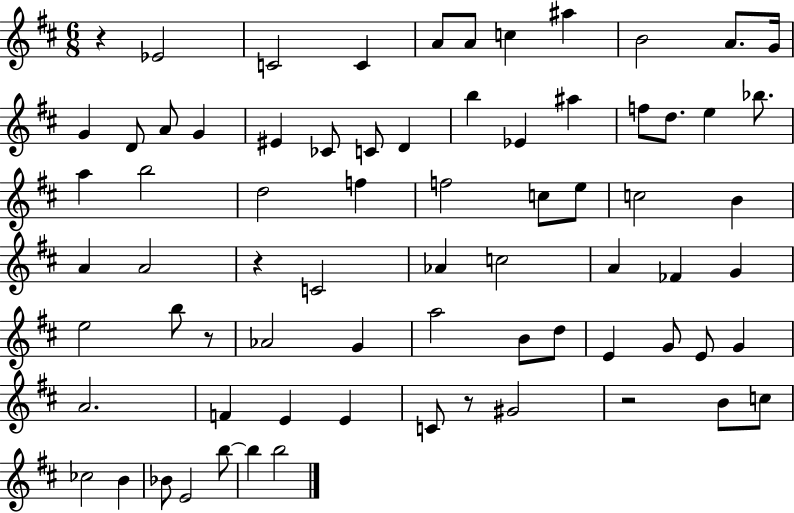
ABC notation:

X:1
T:
M:6/8
L:1/8
K:D
z2 _E4 | =C4 =C2 | A A =c2 ^a2 | B4 A3/2 G/2 |
G2 D A G2 | ^E2 _C =C D2 | b2 _E2 ^a2 | =f d3/2 e2 _b3/2 |
a2 b4 | d4 =f2 | =f4 =c e | =c4 B2 |
A2 A4 | z2 =C4 | _A2 =c4 | A2 _F2 G2 |
e4 b z | _A4 G2 | a4 B d | E2 G E G2 |
A6 | =F2 E2 E2 | =C z ^G4 | z4 B =c |
_c4 B2 | _B E4 =b- | b2 b4 |]